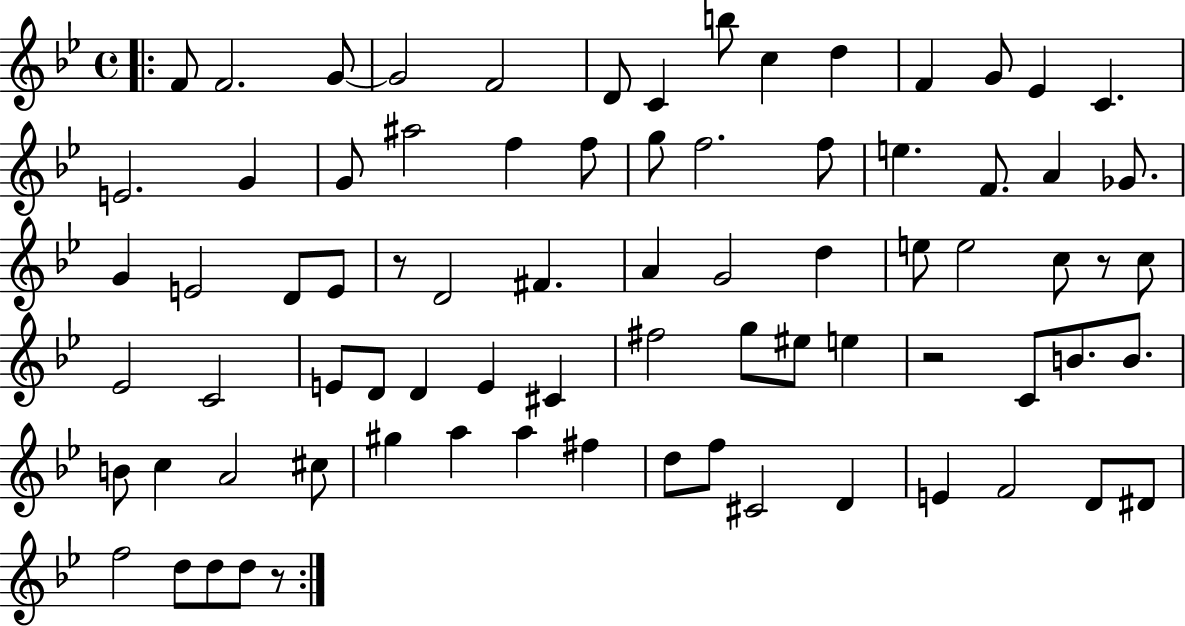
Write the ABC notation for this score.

X:1
T:
M:C
L:1/8
K:Bb
|: F F6 G- | G4 F4 | D C2 =b c2 d2 | F2 G E2 C3 |
=E6 G2 | G ^a4 f2 f | g f6 f | =e3 F3/2 A2 _G3/2 |
G2 =E4 D =E | z D4 ^F3 | A2 G4 d2 | =e =e4 c z c |
E4 C4 | =E D D2 =E2 ^C2 | ^f4 g ^e =e2 | z4 C =B3/2 =B3/2 |
=B c2 A4 ^c | ^g2 a2 a2 ^f2 | d f ^C4 D2 | =E2 F4 D ^D |
f4 d d d z :|